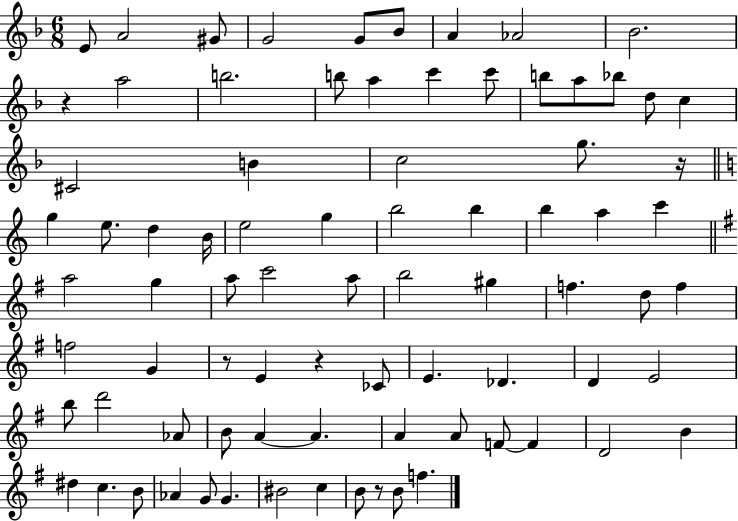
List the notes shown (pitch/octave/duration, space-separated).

E4/e A4/h G#4/e G4/h G4/e Bb4/e A4/q Ab4/h Bb4/h. R/q A5/h B5/h. B5/e A5/q C6/q C6/e B5/e A5/e Bb5/e D5/e C5/q C#4/h B4/q C5/h G5/e. R/s G5/q E5/e. D5/q B4/s E5/h G5/q B5/h B5/q B5/q A5/q C6/q A5/h G5/q A5/e C6/h A5/e B5/h G#5/q F5/q. D5/e F5/q F5/h G4/q R/e E4/q R/q Cb4/e E4/q. Db4/q. D4/q E4/h B5/e D6/h Ab4/e B4/e A4/q A4/q. A4/q A4/e F4/e F4/q D4/h B4/q D#5/q C5/q. B4/e Ab4/q G4/e G4/q. B#4/h C5/q B4/e R/e B4/e F5/q.